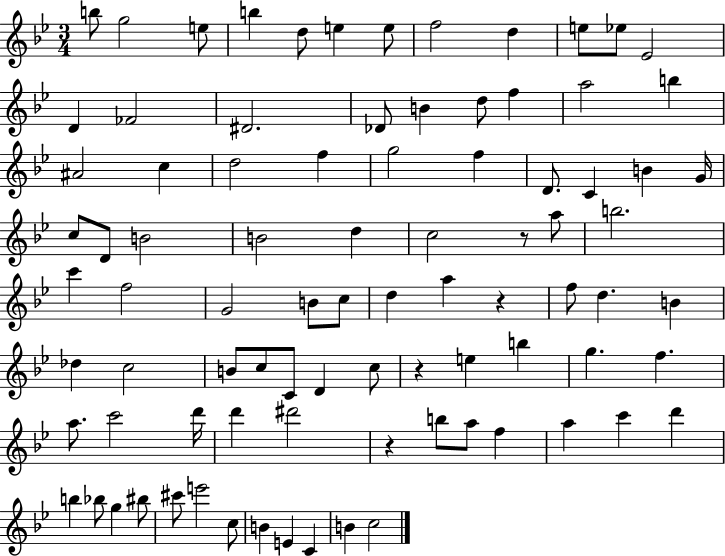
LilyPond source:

{
  \clef treble
  \numericTimeSignature
  \time 3/4
  \key bes \major
  b''8 g''2 e''8 | b''4 d''8 e''4 e''8 | f''2 d''4 | e''8 ees''8 ees'2 | \break d'4 fes'2 | dis'2. | des'8 b'4 d''8 f''4 | a''2 b''4 | \break ais'2 c''4 | d''2 f''4 | g''2 f''4 | d'8. c'4 b'4 g'16 | \break c''8 d'8 b'2 | b'2 d''4 | c''2 r8 a''8 | b''2. | \break c'''4 f''2 | g'2 b'8 c''8 | d''4 a''4 r4 | f''8 d''4. b'4 | \break des''4 c''2 | b'8 c''8 c'8 d'4 c''8 | r4 e''4 b''4 | g''4. f''4. | \break a''8. c'''2 d'''16 | d'''4 dis'''2 | r4 b''8 a''8 f''4 | a''4 c'''4 d'''4 | \break b''4 bes''8 g''4 bis''8 | cis'''8 e'''2 c''8 | b'4 e'4 c'4 | b'4 c''2 | \break \bar "|."
}